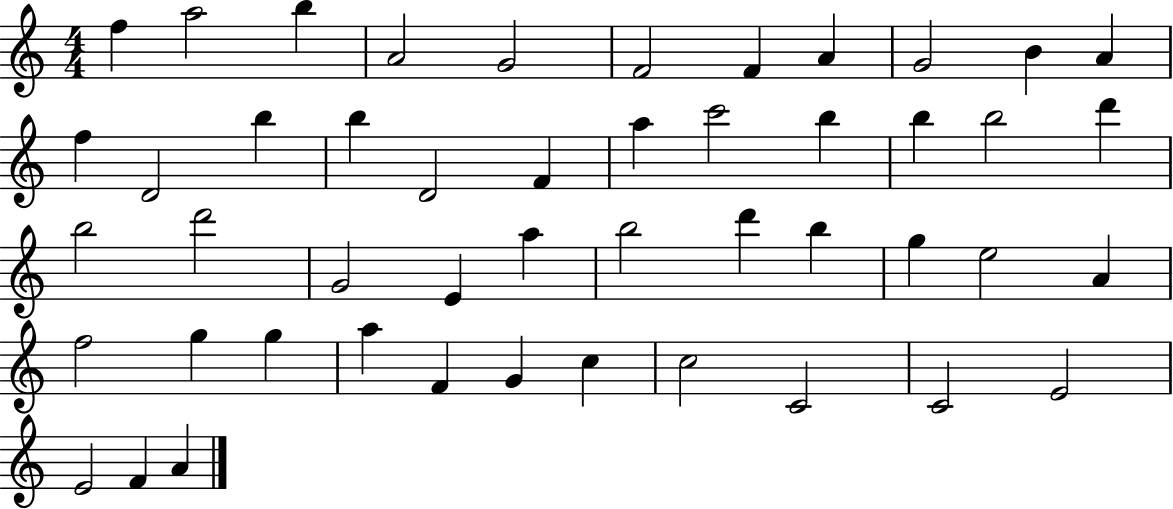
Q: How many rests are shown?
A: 0